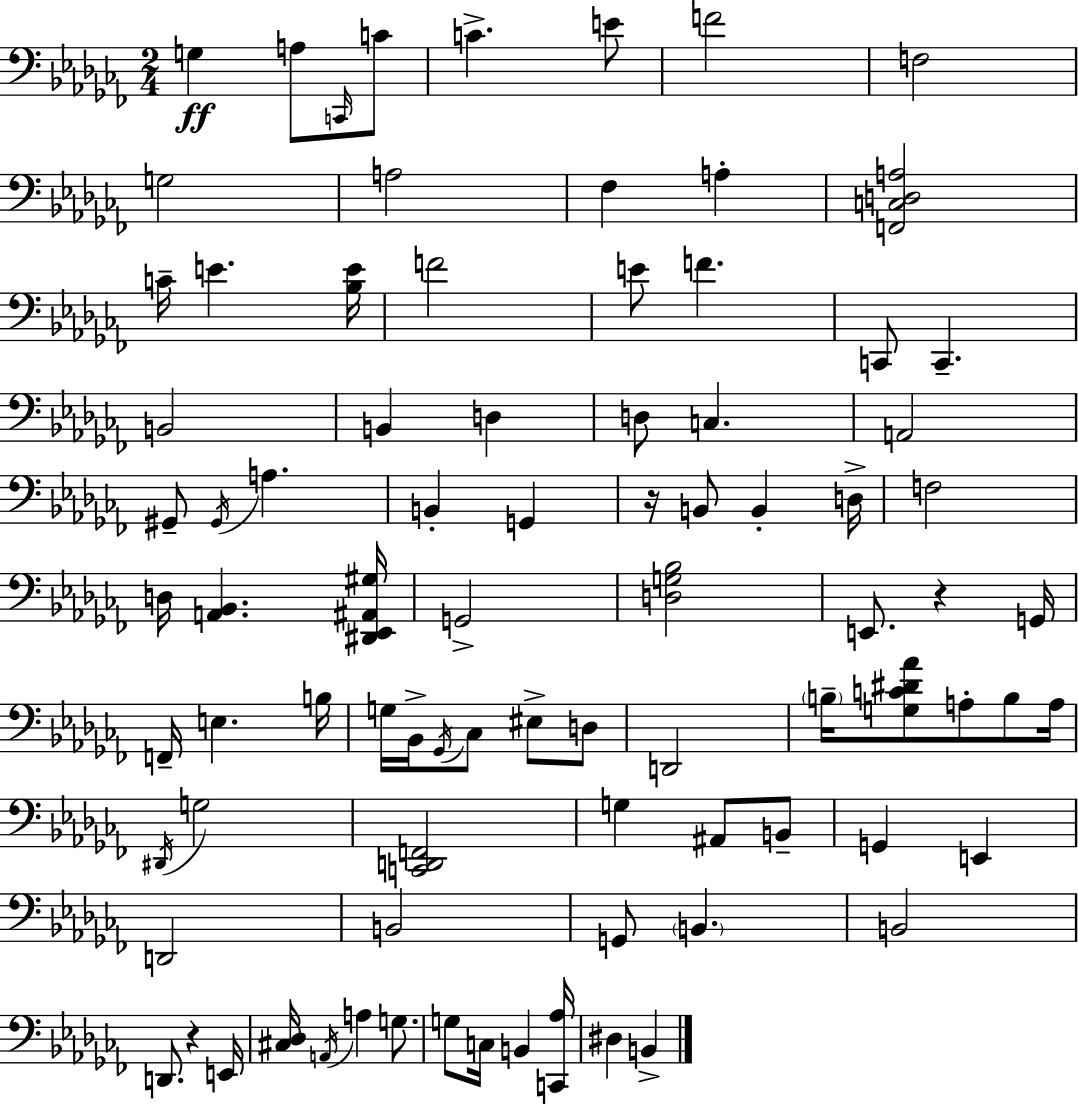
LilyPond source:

{
  \clef bass
  \numericTimeSignature
  \time 2/4
  \key aes \minor
  g4\ff a8 \grace { c,16 } c'8 | c'4.-> e'8 | f'2 | f2 | \break g2 | a2 | fes4 a4-. | <f, c d a>2 | \break c'16-- e'4. <bes e'>16 | f'2 | e'8 f'4. | c,8 c,4.-- | \break b,2 | b,4 d4 | d8 c4. | a,2 | \break gis,8-- \acciaccatura { gis,16 } a4. | b,4-. g,4 | r16 b,8 b,4-. d16-> | f2 | \break d16 <a, bes,>4. <dis, ees, ais, gis>16 | g,2-> | <d g bes>2 | e,8. r4 g,16 | \break f,16-- e4. b16 | g16 bes,16-> \acciaccatura { ges,16 } ces8 eis8-> d8 | d,2 | \parenthesize b16-- <g c' dis' aes'>8 a8-. b8 a16 | \break \acciaccatura { dis,16 } g2 | <c, d, f,>2 | g4 ais,8 b,8-- | g,4 e,4 | \break d,2 | b,2 | g,8 \parenthesize b,4. | b,2 | \break d,8. r4 e,16 | <cis des>16 \acciaccatura { a,16 } a4 g8. | g8 c16 b,4 <c, aes>16 | dis4 b,4-> | \break \bar "|."
}